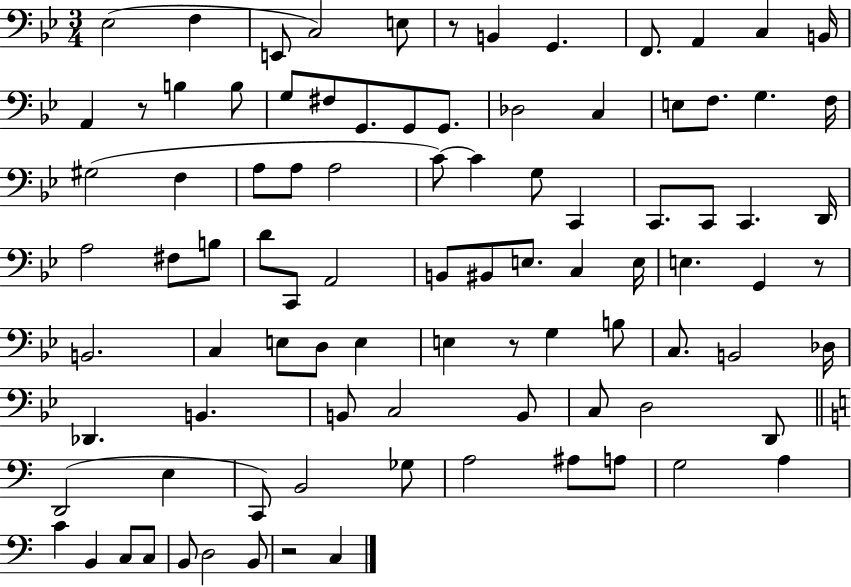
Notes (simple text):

Eb3/h F3/q E2/e C3/h E3/e R/e B2/q G2/q. F2/e. A2/q C3/q B2/s A2/q R/e B3/q B3/e G3/e F#3/e G2/e. G2/e G2/e. Db3/h C3/q E3/e F3/e. G3/q. F3/s G#3/h F3/q A3/e A3/e A3/h C4/e C4/q G3/e C2/q C2/e. C2/e C2/q. D2/s A3/h F#3/e B3/e D4/e C2/e A2/h B2/e B#2/e E3/e. C3/q E3/s E3/q. G2/q R/e B2/h. C3/q E3/e D3/e E3/q E3/q R/e G3/q B3/e C3/e. B2/h Db3/s Db2/q. B2/q. B2/e C3/h B2/e C3/e D3/h D2/e D2/h E3/q C2/e B2/h Gb3/e A3/h A#3/e A3/e G3/h A3/q C4/q B2/q C3/e C3/e B2/e D3/h B2/e R/h C3/q